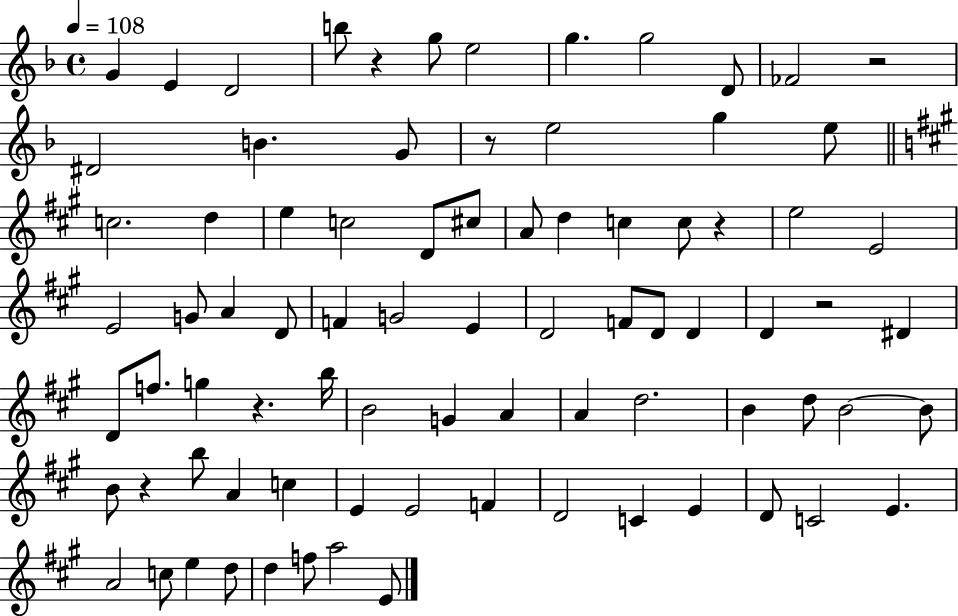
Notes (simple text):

G4/q E4/q D4/h B5/e R/q G5/e E5/h G5/q. G5/h D4/e Fb4/h R/h D#4/h B4/q. G4/e R/e E5/h G5/q E5/e C5/h. D5/q E5/q C5/h D4/e C#5/e A4/e D5/q C5/q C5/e R/q E5/h E4/h E4/h G4/e A4/q D4/e F4/q G4/h E4/q D4/h F4/e D4/e D4/q D4/q R/h D#4/q D4/e F5/e. G5/q R/q. B5/s B4/h G4/q A4/q A4/q D5/h. B4/q D5/e B4/h B4/e B4/e R/q B5/e A4/q C5/q E4/q E4/h F4/q D4/h C4/q E4/q D4/e C4/h E4/q. A4/h C5/e E5/q D5/e D5/q F5/e A5/h E4/e